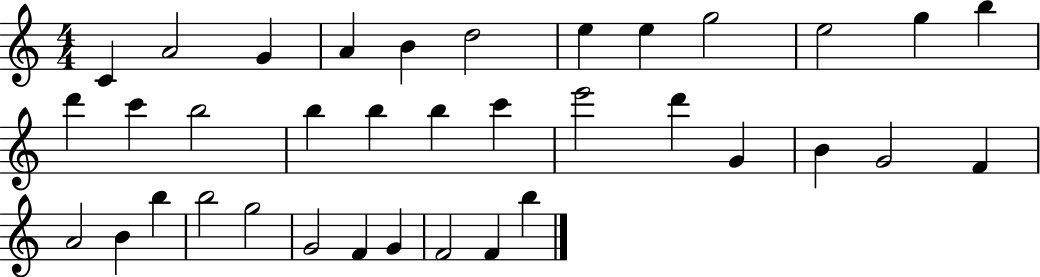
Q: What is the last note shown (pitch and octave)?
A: B5